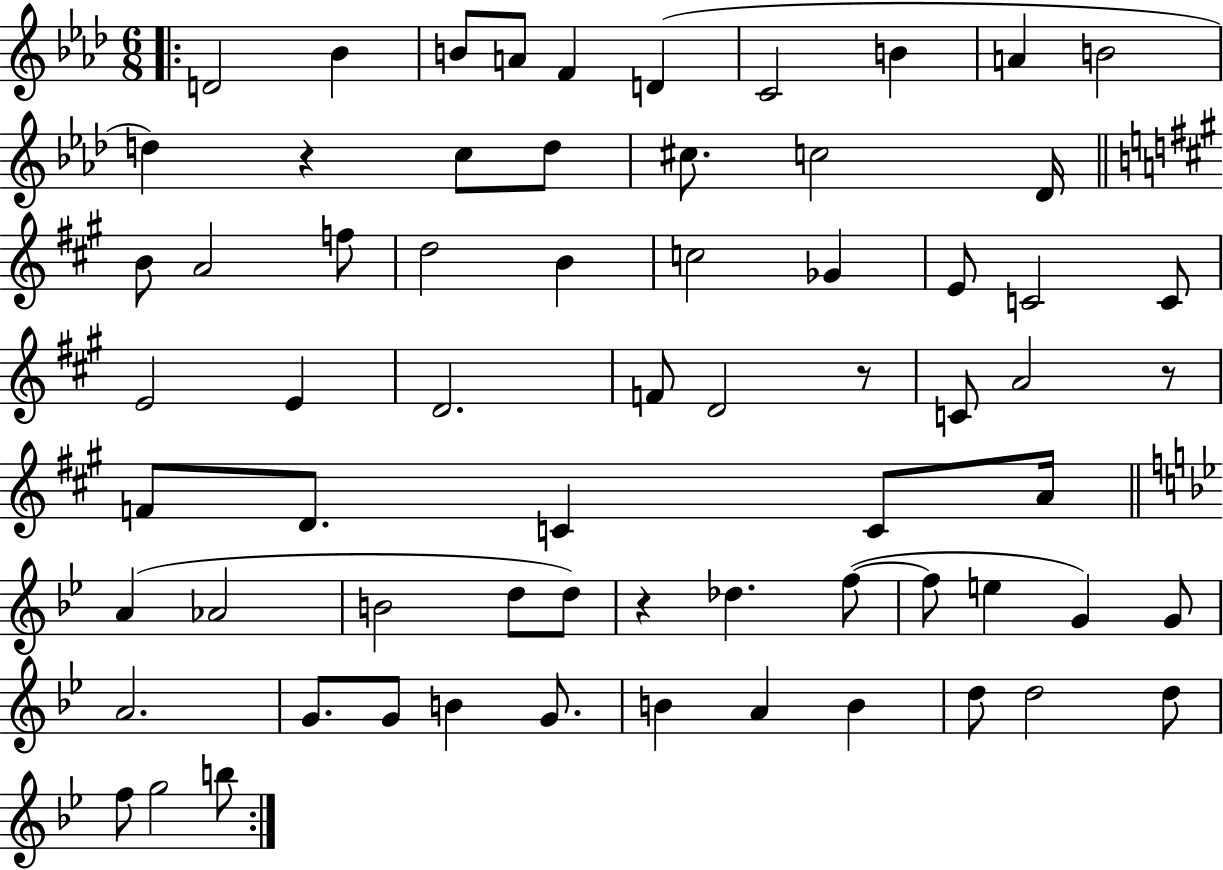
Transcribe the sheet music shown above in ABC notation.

X:1
T:
M:6/8
L:1/8
K:Ab
|: =D4 B2 | =B =A F2 (=D2 | C4 =B2 | =A2 =B4 |
=d2) z2 c =d | ^c3/2 =c4 D/2 ||
K:A
B A4 =f | d4 B2 | =c4 _G2 | E =C4 =C |
E4 E2 | D6 | =F D4 z | =C A4 z |
=F D3/2 =C2 =C A/2 ||
K:Bb
(A2 _A4 | =B4 d d) | z2 _d3 (f- | f =e2 G2) G |
A6 | G3/2 G =B2 G3/2 | =B2 A2 =B2 | d d4 d |
f g4 =b :|